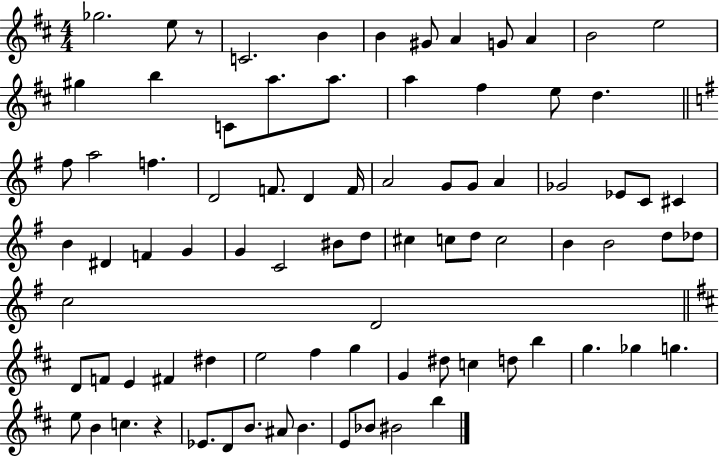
{
  \clef treble
  \numericTimeSignature
  \time 4/4
  \key d \major
  ges''2. e''8 r8 | c'2. b'4 | b'4 gis'8 a'4 g'8 a'4 | b'2 e''2 | \break gis''4 b''4 c'8 a''8. a''8. | a''4 fis''4 e''8 d''4. | \bar "||" \break \key g \major fis''8 a''2 f''4. | d'2 f'8. d'4 f'16 | a'2 g'8 g'8 a'4 | ges'2 ees'8 c'8 cis'4 | \break b'4 dis'4 f'4 g'4 | g'4 c'2 bis'8 d''8 | cis''4 c''8 d''8 c''2 | b'4 b'2 d''8 des''8 | \break c''2 d'2 | \bar "||" \break \key d \major d'8 f'8 e'4 fis'4 dis''4 | e''2 fis''4 g''4 | g'4 dis''8 c''4 d''8 b''4 | g''4. ges''4 g''4. | \break e''8 b'4 c''4. r4 | ees'8. d'8 b'8. ais'8 b'4. | e'8 bes'8 bis'2 b''4 | \bar "|."
}